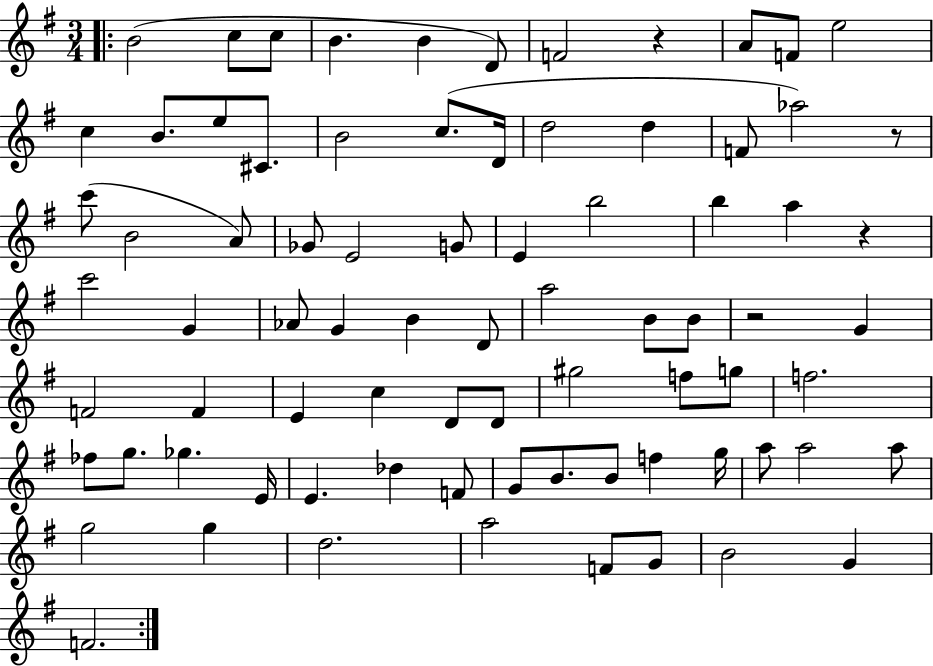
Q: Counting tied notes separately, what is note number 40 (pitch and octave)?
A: B4